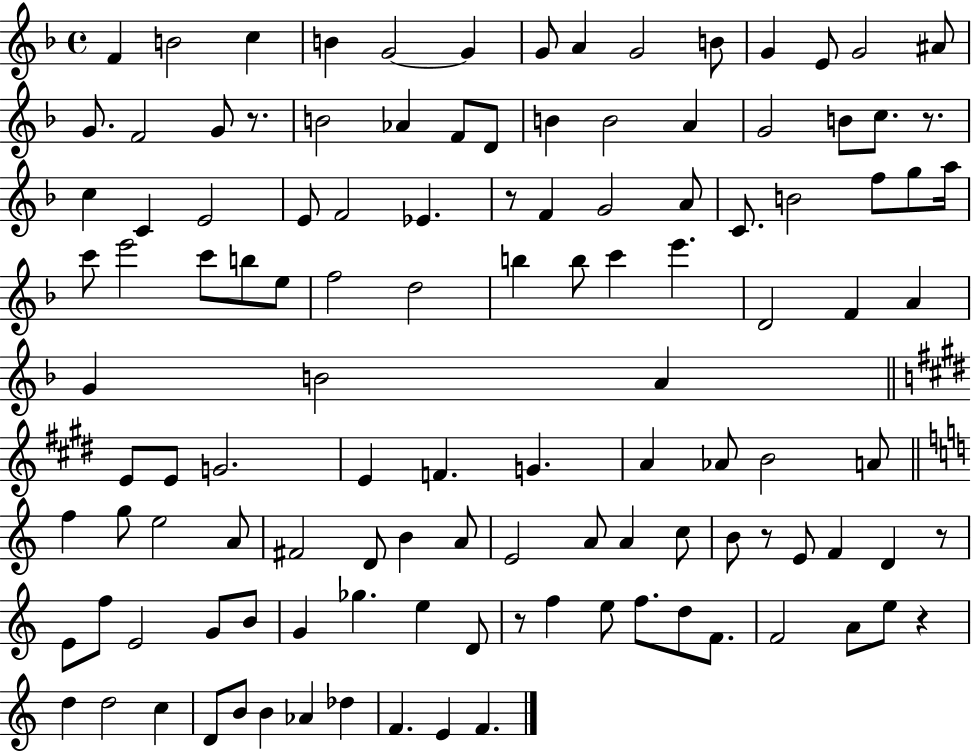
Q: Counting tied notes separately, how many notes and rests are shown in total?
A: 119